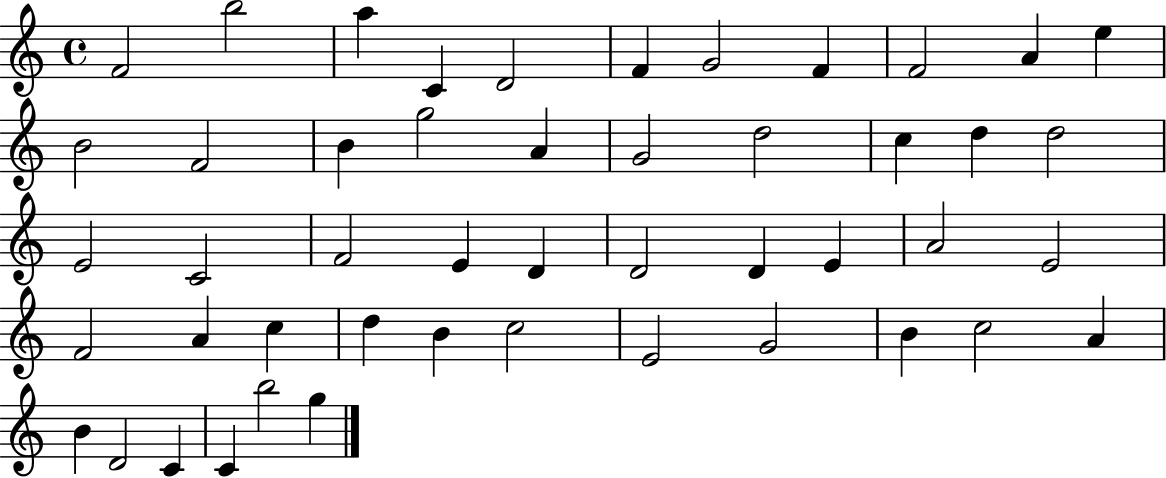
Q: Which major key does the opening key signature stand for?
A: C major